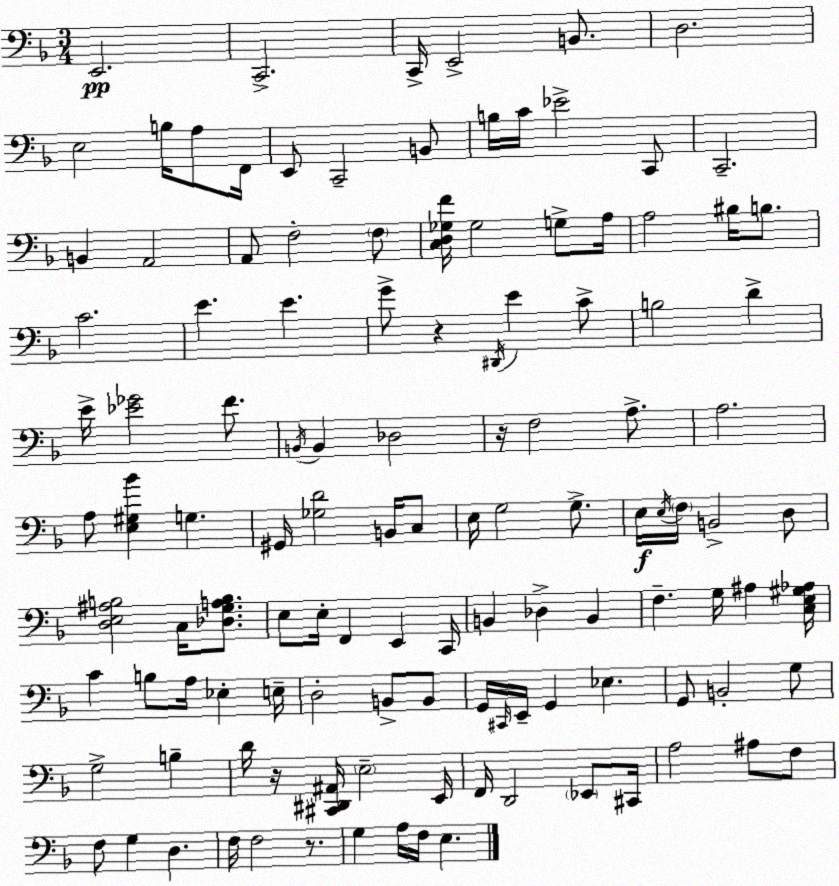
X:1
T:
M:3/4
L:1/8
K:Dm clef=bass
!pp!E,,6 | !accent!C,,6 | !accent!C,,/2 !accent!E,,4 =B,,3/2 | D,6 |
E,4 =B,/2 A, F,,/2 | E,, !tenuto!C,,4 =B,, | =B,/2 C/2 !accent!_E4 C,, | !tenuto!C,,6 |
=B,,2 A,,4 | A,, .F,4 F, | [C,D,_G,F]/2 _G,4 !accent!=G, A,/2 | A,4 ^B,/2 =B,3/2 |
C6 | E3 E3 | !accent!G z2 {/^D,,/2} E2 !accent!C | =B,4 !accent!D2 |
!accent!E/2 [_E_G]4 F3/2 | {/=B,,/2} =B,,2 _D,4 | z/2 F,4 !accent!A,3/2 | A,6 |
A, [E,^G,B]2 =G,3 | ^G,,/2 [_G,D]4 =B,,/2 C, | E,/2 G,4 !accent!G,3/2 | !f!E,/2 {/E,/2} F,/2 !accent!=B,,4 D, |
[D,E,^A,=B,]4 C,/2 [_D,G,=A,=B,]3/2 | E, .E,/2 F,,2 E,,2 C,,/2 | =B,,2 !accent!_D,2 =B,,2 | !tenuto!F,3 G,/2 ^A,2 [C,E,^G,_A,]/2 |
C2 =B, A,/2 ._E,2 !tenuto!=E,/2 | .D,4 !accent!=B,, =B,, | G,,/2 {^C,,/2} !tenuto!E,,/2 G,,2 _E,3 | G,, .=B,,4 G, |
!accent!G,4 !tenuto!=B,2 | D/2 z/2 [^C,,^D,,^A,,]/2 !tenuto!E,4 E,,/2 | F,,/2 D,,4 _E,, ^C,,/2 | A,4 ^A, F, |
F, G,2 D,3 | F,/2 F,4 z3/2 | G,2 A,/2 F,/2 E,3 |]